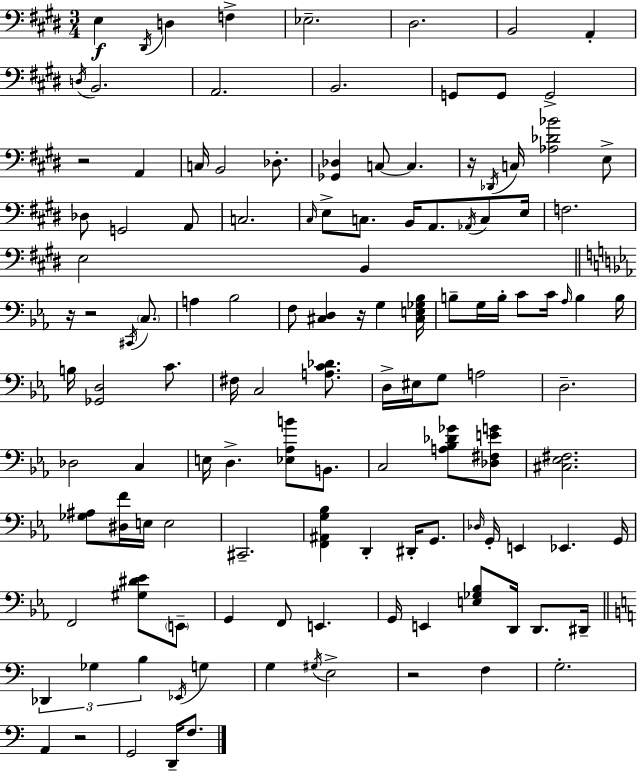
X:1
T:
M:3/4
L:1/8
K:E clef=bass
!f!E,2 {/D,,/2} =D,2 !accent!=F,2 | !tenuto!_E,6 | D,6 | B,,4 .A,,2 |
{/=D,/2} B,,6 | A,,6 | B,,6 | =G,, =G,, !accent!=G,,4 |
z4 A,,2 | =C,/2 B,,4 ._D,3/2 | [_G,,_D,]2 =C,- =C,3 | z/2 {/_D,,/2} =C,/2 [_A,_D_B]4 !accent!E, |
_D, =G,,4 A,, | =C,6 | {C,/2} !accent!E, =C,3/2 B,,/2 A,,3/2 {/_A,,/2} =C, E,/2 | =F,6 |
E,4 B,,2 ||
K:Cm clef=bass
z/2 z4 {/^C,,/2} =C,3/2 | =A,2 B,4 | F, [^C,D,]2 z/2 G,2 [^C,=E,_G,B,]/2 | !tenuto!=B, G,/2 .=B,/2 C C/2 {A,/2} =B,2 =B,/2 |
=B,/2 [_G,,D,]4 C3/2 | ^F,/2 C,4 [=A,C_D]3/2 | !accent!D,/2 ^E,/2 G, =A,4 | !tenuto!D,6 |
_D,4 C,2 | =E,/2 !accent!D,3 [_E,A,=B] =B,,3/2 | C,4 [=A,B,_D_G] [_D,^F,=E=G] | [^C,E,^F,]6 |
[_G,^A,] [^D,F]/2 =E,/2 =E,4 | !tenuto!^C,,6 | [F,,^A,,G,B,]2 .D,,2 .^D,,/2 G,,3/2 | {_D,/2} .G,,/2 =E,,2 _E,,3 G,,/2 |
F,,4 [^G,^DE] !tenuto!=E,, | G,,2 F,, =E,,3 | G,,/2 =E,,2 [=E,_G,B,] D,,/2 D,,3/2 !tenuto!^D,,/2 ||
K:Am clef=bass
(3_D,,2 _G,2 B,2 {/_E,,/2} =G,2 | G,2 {/^G,/2} !accent!E,4 | z4 F,2 | .G,6 |
A,,2 z4 | G,,4 !tenuto!D,,/2 F,3/2 |]